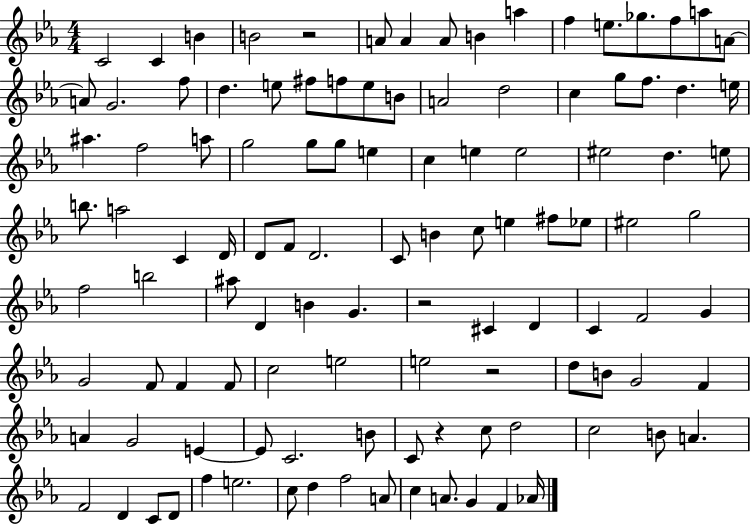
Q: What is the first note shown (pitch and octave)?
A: C4